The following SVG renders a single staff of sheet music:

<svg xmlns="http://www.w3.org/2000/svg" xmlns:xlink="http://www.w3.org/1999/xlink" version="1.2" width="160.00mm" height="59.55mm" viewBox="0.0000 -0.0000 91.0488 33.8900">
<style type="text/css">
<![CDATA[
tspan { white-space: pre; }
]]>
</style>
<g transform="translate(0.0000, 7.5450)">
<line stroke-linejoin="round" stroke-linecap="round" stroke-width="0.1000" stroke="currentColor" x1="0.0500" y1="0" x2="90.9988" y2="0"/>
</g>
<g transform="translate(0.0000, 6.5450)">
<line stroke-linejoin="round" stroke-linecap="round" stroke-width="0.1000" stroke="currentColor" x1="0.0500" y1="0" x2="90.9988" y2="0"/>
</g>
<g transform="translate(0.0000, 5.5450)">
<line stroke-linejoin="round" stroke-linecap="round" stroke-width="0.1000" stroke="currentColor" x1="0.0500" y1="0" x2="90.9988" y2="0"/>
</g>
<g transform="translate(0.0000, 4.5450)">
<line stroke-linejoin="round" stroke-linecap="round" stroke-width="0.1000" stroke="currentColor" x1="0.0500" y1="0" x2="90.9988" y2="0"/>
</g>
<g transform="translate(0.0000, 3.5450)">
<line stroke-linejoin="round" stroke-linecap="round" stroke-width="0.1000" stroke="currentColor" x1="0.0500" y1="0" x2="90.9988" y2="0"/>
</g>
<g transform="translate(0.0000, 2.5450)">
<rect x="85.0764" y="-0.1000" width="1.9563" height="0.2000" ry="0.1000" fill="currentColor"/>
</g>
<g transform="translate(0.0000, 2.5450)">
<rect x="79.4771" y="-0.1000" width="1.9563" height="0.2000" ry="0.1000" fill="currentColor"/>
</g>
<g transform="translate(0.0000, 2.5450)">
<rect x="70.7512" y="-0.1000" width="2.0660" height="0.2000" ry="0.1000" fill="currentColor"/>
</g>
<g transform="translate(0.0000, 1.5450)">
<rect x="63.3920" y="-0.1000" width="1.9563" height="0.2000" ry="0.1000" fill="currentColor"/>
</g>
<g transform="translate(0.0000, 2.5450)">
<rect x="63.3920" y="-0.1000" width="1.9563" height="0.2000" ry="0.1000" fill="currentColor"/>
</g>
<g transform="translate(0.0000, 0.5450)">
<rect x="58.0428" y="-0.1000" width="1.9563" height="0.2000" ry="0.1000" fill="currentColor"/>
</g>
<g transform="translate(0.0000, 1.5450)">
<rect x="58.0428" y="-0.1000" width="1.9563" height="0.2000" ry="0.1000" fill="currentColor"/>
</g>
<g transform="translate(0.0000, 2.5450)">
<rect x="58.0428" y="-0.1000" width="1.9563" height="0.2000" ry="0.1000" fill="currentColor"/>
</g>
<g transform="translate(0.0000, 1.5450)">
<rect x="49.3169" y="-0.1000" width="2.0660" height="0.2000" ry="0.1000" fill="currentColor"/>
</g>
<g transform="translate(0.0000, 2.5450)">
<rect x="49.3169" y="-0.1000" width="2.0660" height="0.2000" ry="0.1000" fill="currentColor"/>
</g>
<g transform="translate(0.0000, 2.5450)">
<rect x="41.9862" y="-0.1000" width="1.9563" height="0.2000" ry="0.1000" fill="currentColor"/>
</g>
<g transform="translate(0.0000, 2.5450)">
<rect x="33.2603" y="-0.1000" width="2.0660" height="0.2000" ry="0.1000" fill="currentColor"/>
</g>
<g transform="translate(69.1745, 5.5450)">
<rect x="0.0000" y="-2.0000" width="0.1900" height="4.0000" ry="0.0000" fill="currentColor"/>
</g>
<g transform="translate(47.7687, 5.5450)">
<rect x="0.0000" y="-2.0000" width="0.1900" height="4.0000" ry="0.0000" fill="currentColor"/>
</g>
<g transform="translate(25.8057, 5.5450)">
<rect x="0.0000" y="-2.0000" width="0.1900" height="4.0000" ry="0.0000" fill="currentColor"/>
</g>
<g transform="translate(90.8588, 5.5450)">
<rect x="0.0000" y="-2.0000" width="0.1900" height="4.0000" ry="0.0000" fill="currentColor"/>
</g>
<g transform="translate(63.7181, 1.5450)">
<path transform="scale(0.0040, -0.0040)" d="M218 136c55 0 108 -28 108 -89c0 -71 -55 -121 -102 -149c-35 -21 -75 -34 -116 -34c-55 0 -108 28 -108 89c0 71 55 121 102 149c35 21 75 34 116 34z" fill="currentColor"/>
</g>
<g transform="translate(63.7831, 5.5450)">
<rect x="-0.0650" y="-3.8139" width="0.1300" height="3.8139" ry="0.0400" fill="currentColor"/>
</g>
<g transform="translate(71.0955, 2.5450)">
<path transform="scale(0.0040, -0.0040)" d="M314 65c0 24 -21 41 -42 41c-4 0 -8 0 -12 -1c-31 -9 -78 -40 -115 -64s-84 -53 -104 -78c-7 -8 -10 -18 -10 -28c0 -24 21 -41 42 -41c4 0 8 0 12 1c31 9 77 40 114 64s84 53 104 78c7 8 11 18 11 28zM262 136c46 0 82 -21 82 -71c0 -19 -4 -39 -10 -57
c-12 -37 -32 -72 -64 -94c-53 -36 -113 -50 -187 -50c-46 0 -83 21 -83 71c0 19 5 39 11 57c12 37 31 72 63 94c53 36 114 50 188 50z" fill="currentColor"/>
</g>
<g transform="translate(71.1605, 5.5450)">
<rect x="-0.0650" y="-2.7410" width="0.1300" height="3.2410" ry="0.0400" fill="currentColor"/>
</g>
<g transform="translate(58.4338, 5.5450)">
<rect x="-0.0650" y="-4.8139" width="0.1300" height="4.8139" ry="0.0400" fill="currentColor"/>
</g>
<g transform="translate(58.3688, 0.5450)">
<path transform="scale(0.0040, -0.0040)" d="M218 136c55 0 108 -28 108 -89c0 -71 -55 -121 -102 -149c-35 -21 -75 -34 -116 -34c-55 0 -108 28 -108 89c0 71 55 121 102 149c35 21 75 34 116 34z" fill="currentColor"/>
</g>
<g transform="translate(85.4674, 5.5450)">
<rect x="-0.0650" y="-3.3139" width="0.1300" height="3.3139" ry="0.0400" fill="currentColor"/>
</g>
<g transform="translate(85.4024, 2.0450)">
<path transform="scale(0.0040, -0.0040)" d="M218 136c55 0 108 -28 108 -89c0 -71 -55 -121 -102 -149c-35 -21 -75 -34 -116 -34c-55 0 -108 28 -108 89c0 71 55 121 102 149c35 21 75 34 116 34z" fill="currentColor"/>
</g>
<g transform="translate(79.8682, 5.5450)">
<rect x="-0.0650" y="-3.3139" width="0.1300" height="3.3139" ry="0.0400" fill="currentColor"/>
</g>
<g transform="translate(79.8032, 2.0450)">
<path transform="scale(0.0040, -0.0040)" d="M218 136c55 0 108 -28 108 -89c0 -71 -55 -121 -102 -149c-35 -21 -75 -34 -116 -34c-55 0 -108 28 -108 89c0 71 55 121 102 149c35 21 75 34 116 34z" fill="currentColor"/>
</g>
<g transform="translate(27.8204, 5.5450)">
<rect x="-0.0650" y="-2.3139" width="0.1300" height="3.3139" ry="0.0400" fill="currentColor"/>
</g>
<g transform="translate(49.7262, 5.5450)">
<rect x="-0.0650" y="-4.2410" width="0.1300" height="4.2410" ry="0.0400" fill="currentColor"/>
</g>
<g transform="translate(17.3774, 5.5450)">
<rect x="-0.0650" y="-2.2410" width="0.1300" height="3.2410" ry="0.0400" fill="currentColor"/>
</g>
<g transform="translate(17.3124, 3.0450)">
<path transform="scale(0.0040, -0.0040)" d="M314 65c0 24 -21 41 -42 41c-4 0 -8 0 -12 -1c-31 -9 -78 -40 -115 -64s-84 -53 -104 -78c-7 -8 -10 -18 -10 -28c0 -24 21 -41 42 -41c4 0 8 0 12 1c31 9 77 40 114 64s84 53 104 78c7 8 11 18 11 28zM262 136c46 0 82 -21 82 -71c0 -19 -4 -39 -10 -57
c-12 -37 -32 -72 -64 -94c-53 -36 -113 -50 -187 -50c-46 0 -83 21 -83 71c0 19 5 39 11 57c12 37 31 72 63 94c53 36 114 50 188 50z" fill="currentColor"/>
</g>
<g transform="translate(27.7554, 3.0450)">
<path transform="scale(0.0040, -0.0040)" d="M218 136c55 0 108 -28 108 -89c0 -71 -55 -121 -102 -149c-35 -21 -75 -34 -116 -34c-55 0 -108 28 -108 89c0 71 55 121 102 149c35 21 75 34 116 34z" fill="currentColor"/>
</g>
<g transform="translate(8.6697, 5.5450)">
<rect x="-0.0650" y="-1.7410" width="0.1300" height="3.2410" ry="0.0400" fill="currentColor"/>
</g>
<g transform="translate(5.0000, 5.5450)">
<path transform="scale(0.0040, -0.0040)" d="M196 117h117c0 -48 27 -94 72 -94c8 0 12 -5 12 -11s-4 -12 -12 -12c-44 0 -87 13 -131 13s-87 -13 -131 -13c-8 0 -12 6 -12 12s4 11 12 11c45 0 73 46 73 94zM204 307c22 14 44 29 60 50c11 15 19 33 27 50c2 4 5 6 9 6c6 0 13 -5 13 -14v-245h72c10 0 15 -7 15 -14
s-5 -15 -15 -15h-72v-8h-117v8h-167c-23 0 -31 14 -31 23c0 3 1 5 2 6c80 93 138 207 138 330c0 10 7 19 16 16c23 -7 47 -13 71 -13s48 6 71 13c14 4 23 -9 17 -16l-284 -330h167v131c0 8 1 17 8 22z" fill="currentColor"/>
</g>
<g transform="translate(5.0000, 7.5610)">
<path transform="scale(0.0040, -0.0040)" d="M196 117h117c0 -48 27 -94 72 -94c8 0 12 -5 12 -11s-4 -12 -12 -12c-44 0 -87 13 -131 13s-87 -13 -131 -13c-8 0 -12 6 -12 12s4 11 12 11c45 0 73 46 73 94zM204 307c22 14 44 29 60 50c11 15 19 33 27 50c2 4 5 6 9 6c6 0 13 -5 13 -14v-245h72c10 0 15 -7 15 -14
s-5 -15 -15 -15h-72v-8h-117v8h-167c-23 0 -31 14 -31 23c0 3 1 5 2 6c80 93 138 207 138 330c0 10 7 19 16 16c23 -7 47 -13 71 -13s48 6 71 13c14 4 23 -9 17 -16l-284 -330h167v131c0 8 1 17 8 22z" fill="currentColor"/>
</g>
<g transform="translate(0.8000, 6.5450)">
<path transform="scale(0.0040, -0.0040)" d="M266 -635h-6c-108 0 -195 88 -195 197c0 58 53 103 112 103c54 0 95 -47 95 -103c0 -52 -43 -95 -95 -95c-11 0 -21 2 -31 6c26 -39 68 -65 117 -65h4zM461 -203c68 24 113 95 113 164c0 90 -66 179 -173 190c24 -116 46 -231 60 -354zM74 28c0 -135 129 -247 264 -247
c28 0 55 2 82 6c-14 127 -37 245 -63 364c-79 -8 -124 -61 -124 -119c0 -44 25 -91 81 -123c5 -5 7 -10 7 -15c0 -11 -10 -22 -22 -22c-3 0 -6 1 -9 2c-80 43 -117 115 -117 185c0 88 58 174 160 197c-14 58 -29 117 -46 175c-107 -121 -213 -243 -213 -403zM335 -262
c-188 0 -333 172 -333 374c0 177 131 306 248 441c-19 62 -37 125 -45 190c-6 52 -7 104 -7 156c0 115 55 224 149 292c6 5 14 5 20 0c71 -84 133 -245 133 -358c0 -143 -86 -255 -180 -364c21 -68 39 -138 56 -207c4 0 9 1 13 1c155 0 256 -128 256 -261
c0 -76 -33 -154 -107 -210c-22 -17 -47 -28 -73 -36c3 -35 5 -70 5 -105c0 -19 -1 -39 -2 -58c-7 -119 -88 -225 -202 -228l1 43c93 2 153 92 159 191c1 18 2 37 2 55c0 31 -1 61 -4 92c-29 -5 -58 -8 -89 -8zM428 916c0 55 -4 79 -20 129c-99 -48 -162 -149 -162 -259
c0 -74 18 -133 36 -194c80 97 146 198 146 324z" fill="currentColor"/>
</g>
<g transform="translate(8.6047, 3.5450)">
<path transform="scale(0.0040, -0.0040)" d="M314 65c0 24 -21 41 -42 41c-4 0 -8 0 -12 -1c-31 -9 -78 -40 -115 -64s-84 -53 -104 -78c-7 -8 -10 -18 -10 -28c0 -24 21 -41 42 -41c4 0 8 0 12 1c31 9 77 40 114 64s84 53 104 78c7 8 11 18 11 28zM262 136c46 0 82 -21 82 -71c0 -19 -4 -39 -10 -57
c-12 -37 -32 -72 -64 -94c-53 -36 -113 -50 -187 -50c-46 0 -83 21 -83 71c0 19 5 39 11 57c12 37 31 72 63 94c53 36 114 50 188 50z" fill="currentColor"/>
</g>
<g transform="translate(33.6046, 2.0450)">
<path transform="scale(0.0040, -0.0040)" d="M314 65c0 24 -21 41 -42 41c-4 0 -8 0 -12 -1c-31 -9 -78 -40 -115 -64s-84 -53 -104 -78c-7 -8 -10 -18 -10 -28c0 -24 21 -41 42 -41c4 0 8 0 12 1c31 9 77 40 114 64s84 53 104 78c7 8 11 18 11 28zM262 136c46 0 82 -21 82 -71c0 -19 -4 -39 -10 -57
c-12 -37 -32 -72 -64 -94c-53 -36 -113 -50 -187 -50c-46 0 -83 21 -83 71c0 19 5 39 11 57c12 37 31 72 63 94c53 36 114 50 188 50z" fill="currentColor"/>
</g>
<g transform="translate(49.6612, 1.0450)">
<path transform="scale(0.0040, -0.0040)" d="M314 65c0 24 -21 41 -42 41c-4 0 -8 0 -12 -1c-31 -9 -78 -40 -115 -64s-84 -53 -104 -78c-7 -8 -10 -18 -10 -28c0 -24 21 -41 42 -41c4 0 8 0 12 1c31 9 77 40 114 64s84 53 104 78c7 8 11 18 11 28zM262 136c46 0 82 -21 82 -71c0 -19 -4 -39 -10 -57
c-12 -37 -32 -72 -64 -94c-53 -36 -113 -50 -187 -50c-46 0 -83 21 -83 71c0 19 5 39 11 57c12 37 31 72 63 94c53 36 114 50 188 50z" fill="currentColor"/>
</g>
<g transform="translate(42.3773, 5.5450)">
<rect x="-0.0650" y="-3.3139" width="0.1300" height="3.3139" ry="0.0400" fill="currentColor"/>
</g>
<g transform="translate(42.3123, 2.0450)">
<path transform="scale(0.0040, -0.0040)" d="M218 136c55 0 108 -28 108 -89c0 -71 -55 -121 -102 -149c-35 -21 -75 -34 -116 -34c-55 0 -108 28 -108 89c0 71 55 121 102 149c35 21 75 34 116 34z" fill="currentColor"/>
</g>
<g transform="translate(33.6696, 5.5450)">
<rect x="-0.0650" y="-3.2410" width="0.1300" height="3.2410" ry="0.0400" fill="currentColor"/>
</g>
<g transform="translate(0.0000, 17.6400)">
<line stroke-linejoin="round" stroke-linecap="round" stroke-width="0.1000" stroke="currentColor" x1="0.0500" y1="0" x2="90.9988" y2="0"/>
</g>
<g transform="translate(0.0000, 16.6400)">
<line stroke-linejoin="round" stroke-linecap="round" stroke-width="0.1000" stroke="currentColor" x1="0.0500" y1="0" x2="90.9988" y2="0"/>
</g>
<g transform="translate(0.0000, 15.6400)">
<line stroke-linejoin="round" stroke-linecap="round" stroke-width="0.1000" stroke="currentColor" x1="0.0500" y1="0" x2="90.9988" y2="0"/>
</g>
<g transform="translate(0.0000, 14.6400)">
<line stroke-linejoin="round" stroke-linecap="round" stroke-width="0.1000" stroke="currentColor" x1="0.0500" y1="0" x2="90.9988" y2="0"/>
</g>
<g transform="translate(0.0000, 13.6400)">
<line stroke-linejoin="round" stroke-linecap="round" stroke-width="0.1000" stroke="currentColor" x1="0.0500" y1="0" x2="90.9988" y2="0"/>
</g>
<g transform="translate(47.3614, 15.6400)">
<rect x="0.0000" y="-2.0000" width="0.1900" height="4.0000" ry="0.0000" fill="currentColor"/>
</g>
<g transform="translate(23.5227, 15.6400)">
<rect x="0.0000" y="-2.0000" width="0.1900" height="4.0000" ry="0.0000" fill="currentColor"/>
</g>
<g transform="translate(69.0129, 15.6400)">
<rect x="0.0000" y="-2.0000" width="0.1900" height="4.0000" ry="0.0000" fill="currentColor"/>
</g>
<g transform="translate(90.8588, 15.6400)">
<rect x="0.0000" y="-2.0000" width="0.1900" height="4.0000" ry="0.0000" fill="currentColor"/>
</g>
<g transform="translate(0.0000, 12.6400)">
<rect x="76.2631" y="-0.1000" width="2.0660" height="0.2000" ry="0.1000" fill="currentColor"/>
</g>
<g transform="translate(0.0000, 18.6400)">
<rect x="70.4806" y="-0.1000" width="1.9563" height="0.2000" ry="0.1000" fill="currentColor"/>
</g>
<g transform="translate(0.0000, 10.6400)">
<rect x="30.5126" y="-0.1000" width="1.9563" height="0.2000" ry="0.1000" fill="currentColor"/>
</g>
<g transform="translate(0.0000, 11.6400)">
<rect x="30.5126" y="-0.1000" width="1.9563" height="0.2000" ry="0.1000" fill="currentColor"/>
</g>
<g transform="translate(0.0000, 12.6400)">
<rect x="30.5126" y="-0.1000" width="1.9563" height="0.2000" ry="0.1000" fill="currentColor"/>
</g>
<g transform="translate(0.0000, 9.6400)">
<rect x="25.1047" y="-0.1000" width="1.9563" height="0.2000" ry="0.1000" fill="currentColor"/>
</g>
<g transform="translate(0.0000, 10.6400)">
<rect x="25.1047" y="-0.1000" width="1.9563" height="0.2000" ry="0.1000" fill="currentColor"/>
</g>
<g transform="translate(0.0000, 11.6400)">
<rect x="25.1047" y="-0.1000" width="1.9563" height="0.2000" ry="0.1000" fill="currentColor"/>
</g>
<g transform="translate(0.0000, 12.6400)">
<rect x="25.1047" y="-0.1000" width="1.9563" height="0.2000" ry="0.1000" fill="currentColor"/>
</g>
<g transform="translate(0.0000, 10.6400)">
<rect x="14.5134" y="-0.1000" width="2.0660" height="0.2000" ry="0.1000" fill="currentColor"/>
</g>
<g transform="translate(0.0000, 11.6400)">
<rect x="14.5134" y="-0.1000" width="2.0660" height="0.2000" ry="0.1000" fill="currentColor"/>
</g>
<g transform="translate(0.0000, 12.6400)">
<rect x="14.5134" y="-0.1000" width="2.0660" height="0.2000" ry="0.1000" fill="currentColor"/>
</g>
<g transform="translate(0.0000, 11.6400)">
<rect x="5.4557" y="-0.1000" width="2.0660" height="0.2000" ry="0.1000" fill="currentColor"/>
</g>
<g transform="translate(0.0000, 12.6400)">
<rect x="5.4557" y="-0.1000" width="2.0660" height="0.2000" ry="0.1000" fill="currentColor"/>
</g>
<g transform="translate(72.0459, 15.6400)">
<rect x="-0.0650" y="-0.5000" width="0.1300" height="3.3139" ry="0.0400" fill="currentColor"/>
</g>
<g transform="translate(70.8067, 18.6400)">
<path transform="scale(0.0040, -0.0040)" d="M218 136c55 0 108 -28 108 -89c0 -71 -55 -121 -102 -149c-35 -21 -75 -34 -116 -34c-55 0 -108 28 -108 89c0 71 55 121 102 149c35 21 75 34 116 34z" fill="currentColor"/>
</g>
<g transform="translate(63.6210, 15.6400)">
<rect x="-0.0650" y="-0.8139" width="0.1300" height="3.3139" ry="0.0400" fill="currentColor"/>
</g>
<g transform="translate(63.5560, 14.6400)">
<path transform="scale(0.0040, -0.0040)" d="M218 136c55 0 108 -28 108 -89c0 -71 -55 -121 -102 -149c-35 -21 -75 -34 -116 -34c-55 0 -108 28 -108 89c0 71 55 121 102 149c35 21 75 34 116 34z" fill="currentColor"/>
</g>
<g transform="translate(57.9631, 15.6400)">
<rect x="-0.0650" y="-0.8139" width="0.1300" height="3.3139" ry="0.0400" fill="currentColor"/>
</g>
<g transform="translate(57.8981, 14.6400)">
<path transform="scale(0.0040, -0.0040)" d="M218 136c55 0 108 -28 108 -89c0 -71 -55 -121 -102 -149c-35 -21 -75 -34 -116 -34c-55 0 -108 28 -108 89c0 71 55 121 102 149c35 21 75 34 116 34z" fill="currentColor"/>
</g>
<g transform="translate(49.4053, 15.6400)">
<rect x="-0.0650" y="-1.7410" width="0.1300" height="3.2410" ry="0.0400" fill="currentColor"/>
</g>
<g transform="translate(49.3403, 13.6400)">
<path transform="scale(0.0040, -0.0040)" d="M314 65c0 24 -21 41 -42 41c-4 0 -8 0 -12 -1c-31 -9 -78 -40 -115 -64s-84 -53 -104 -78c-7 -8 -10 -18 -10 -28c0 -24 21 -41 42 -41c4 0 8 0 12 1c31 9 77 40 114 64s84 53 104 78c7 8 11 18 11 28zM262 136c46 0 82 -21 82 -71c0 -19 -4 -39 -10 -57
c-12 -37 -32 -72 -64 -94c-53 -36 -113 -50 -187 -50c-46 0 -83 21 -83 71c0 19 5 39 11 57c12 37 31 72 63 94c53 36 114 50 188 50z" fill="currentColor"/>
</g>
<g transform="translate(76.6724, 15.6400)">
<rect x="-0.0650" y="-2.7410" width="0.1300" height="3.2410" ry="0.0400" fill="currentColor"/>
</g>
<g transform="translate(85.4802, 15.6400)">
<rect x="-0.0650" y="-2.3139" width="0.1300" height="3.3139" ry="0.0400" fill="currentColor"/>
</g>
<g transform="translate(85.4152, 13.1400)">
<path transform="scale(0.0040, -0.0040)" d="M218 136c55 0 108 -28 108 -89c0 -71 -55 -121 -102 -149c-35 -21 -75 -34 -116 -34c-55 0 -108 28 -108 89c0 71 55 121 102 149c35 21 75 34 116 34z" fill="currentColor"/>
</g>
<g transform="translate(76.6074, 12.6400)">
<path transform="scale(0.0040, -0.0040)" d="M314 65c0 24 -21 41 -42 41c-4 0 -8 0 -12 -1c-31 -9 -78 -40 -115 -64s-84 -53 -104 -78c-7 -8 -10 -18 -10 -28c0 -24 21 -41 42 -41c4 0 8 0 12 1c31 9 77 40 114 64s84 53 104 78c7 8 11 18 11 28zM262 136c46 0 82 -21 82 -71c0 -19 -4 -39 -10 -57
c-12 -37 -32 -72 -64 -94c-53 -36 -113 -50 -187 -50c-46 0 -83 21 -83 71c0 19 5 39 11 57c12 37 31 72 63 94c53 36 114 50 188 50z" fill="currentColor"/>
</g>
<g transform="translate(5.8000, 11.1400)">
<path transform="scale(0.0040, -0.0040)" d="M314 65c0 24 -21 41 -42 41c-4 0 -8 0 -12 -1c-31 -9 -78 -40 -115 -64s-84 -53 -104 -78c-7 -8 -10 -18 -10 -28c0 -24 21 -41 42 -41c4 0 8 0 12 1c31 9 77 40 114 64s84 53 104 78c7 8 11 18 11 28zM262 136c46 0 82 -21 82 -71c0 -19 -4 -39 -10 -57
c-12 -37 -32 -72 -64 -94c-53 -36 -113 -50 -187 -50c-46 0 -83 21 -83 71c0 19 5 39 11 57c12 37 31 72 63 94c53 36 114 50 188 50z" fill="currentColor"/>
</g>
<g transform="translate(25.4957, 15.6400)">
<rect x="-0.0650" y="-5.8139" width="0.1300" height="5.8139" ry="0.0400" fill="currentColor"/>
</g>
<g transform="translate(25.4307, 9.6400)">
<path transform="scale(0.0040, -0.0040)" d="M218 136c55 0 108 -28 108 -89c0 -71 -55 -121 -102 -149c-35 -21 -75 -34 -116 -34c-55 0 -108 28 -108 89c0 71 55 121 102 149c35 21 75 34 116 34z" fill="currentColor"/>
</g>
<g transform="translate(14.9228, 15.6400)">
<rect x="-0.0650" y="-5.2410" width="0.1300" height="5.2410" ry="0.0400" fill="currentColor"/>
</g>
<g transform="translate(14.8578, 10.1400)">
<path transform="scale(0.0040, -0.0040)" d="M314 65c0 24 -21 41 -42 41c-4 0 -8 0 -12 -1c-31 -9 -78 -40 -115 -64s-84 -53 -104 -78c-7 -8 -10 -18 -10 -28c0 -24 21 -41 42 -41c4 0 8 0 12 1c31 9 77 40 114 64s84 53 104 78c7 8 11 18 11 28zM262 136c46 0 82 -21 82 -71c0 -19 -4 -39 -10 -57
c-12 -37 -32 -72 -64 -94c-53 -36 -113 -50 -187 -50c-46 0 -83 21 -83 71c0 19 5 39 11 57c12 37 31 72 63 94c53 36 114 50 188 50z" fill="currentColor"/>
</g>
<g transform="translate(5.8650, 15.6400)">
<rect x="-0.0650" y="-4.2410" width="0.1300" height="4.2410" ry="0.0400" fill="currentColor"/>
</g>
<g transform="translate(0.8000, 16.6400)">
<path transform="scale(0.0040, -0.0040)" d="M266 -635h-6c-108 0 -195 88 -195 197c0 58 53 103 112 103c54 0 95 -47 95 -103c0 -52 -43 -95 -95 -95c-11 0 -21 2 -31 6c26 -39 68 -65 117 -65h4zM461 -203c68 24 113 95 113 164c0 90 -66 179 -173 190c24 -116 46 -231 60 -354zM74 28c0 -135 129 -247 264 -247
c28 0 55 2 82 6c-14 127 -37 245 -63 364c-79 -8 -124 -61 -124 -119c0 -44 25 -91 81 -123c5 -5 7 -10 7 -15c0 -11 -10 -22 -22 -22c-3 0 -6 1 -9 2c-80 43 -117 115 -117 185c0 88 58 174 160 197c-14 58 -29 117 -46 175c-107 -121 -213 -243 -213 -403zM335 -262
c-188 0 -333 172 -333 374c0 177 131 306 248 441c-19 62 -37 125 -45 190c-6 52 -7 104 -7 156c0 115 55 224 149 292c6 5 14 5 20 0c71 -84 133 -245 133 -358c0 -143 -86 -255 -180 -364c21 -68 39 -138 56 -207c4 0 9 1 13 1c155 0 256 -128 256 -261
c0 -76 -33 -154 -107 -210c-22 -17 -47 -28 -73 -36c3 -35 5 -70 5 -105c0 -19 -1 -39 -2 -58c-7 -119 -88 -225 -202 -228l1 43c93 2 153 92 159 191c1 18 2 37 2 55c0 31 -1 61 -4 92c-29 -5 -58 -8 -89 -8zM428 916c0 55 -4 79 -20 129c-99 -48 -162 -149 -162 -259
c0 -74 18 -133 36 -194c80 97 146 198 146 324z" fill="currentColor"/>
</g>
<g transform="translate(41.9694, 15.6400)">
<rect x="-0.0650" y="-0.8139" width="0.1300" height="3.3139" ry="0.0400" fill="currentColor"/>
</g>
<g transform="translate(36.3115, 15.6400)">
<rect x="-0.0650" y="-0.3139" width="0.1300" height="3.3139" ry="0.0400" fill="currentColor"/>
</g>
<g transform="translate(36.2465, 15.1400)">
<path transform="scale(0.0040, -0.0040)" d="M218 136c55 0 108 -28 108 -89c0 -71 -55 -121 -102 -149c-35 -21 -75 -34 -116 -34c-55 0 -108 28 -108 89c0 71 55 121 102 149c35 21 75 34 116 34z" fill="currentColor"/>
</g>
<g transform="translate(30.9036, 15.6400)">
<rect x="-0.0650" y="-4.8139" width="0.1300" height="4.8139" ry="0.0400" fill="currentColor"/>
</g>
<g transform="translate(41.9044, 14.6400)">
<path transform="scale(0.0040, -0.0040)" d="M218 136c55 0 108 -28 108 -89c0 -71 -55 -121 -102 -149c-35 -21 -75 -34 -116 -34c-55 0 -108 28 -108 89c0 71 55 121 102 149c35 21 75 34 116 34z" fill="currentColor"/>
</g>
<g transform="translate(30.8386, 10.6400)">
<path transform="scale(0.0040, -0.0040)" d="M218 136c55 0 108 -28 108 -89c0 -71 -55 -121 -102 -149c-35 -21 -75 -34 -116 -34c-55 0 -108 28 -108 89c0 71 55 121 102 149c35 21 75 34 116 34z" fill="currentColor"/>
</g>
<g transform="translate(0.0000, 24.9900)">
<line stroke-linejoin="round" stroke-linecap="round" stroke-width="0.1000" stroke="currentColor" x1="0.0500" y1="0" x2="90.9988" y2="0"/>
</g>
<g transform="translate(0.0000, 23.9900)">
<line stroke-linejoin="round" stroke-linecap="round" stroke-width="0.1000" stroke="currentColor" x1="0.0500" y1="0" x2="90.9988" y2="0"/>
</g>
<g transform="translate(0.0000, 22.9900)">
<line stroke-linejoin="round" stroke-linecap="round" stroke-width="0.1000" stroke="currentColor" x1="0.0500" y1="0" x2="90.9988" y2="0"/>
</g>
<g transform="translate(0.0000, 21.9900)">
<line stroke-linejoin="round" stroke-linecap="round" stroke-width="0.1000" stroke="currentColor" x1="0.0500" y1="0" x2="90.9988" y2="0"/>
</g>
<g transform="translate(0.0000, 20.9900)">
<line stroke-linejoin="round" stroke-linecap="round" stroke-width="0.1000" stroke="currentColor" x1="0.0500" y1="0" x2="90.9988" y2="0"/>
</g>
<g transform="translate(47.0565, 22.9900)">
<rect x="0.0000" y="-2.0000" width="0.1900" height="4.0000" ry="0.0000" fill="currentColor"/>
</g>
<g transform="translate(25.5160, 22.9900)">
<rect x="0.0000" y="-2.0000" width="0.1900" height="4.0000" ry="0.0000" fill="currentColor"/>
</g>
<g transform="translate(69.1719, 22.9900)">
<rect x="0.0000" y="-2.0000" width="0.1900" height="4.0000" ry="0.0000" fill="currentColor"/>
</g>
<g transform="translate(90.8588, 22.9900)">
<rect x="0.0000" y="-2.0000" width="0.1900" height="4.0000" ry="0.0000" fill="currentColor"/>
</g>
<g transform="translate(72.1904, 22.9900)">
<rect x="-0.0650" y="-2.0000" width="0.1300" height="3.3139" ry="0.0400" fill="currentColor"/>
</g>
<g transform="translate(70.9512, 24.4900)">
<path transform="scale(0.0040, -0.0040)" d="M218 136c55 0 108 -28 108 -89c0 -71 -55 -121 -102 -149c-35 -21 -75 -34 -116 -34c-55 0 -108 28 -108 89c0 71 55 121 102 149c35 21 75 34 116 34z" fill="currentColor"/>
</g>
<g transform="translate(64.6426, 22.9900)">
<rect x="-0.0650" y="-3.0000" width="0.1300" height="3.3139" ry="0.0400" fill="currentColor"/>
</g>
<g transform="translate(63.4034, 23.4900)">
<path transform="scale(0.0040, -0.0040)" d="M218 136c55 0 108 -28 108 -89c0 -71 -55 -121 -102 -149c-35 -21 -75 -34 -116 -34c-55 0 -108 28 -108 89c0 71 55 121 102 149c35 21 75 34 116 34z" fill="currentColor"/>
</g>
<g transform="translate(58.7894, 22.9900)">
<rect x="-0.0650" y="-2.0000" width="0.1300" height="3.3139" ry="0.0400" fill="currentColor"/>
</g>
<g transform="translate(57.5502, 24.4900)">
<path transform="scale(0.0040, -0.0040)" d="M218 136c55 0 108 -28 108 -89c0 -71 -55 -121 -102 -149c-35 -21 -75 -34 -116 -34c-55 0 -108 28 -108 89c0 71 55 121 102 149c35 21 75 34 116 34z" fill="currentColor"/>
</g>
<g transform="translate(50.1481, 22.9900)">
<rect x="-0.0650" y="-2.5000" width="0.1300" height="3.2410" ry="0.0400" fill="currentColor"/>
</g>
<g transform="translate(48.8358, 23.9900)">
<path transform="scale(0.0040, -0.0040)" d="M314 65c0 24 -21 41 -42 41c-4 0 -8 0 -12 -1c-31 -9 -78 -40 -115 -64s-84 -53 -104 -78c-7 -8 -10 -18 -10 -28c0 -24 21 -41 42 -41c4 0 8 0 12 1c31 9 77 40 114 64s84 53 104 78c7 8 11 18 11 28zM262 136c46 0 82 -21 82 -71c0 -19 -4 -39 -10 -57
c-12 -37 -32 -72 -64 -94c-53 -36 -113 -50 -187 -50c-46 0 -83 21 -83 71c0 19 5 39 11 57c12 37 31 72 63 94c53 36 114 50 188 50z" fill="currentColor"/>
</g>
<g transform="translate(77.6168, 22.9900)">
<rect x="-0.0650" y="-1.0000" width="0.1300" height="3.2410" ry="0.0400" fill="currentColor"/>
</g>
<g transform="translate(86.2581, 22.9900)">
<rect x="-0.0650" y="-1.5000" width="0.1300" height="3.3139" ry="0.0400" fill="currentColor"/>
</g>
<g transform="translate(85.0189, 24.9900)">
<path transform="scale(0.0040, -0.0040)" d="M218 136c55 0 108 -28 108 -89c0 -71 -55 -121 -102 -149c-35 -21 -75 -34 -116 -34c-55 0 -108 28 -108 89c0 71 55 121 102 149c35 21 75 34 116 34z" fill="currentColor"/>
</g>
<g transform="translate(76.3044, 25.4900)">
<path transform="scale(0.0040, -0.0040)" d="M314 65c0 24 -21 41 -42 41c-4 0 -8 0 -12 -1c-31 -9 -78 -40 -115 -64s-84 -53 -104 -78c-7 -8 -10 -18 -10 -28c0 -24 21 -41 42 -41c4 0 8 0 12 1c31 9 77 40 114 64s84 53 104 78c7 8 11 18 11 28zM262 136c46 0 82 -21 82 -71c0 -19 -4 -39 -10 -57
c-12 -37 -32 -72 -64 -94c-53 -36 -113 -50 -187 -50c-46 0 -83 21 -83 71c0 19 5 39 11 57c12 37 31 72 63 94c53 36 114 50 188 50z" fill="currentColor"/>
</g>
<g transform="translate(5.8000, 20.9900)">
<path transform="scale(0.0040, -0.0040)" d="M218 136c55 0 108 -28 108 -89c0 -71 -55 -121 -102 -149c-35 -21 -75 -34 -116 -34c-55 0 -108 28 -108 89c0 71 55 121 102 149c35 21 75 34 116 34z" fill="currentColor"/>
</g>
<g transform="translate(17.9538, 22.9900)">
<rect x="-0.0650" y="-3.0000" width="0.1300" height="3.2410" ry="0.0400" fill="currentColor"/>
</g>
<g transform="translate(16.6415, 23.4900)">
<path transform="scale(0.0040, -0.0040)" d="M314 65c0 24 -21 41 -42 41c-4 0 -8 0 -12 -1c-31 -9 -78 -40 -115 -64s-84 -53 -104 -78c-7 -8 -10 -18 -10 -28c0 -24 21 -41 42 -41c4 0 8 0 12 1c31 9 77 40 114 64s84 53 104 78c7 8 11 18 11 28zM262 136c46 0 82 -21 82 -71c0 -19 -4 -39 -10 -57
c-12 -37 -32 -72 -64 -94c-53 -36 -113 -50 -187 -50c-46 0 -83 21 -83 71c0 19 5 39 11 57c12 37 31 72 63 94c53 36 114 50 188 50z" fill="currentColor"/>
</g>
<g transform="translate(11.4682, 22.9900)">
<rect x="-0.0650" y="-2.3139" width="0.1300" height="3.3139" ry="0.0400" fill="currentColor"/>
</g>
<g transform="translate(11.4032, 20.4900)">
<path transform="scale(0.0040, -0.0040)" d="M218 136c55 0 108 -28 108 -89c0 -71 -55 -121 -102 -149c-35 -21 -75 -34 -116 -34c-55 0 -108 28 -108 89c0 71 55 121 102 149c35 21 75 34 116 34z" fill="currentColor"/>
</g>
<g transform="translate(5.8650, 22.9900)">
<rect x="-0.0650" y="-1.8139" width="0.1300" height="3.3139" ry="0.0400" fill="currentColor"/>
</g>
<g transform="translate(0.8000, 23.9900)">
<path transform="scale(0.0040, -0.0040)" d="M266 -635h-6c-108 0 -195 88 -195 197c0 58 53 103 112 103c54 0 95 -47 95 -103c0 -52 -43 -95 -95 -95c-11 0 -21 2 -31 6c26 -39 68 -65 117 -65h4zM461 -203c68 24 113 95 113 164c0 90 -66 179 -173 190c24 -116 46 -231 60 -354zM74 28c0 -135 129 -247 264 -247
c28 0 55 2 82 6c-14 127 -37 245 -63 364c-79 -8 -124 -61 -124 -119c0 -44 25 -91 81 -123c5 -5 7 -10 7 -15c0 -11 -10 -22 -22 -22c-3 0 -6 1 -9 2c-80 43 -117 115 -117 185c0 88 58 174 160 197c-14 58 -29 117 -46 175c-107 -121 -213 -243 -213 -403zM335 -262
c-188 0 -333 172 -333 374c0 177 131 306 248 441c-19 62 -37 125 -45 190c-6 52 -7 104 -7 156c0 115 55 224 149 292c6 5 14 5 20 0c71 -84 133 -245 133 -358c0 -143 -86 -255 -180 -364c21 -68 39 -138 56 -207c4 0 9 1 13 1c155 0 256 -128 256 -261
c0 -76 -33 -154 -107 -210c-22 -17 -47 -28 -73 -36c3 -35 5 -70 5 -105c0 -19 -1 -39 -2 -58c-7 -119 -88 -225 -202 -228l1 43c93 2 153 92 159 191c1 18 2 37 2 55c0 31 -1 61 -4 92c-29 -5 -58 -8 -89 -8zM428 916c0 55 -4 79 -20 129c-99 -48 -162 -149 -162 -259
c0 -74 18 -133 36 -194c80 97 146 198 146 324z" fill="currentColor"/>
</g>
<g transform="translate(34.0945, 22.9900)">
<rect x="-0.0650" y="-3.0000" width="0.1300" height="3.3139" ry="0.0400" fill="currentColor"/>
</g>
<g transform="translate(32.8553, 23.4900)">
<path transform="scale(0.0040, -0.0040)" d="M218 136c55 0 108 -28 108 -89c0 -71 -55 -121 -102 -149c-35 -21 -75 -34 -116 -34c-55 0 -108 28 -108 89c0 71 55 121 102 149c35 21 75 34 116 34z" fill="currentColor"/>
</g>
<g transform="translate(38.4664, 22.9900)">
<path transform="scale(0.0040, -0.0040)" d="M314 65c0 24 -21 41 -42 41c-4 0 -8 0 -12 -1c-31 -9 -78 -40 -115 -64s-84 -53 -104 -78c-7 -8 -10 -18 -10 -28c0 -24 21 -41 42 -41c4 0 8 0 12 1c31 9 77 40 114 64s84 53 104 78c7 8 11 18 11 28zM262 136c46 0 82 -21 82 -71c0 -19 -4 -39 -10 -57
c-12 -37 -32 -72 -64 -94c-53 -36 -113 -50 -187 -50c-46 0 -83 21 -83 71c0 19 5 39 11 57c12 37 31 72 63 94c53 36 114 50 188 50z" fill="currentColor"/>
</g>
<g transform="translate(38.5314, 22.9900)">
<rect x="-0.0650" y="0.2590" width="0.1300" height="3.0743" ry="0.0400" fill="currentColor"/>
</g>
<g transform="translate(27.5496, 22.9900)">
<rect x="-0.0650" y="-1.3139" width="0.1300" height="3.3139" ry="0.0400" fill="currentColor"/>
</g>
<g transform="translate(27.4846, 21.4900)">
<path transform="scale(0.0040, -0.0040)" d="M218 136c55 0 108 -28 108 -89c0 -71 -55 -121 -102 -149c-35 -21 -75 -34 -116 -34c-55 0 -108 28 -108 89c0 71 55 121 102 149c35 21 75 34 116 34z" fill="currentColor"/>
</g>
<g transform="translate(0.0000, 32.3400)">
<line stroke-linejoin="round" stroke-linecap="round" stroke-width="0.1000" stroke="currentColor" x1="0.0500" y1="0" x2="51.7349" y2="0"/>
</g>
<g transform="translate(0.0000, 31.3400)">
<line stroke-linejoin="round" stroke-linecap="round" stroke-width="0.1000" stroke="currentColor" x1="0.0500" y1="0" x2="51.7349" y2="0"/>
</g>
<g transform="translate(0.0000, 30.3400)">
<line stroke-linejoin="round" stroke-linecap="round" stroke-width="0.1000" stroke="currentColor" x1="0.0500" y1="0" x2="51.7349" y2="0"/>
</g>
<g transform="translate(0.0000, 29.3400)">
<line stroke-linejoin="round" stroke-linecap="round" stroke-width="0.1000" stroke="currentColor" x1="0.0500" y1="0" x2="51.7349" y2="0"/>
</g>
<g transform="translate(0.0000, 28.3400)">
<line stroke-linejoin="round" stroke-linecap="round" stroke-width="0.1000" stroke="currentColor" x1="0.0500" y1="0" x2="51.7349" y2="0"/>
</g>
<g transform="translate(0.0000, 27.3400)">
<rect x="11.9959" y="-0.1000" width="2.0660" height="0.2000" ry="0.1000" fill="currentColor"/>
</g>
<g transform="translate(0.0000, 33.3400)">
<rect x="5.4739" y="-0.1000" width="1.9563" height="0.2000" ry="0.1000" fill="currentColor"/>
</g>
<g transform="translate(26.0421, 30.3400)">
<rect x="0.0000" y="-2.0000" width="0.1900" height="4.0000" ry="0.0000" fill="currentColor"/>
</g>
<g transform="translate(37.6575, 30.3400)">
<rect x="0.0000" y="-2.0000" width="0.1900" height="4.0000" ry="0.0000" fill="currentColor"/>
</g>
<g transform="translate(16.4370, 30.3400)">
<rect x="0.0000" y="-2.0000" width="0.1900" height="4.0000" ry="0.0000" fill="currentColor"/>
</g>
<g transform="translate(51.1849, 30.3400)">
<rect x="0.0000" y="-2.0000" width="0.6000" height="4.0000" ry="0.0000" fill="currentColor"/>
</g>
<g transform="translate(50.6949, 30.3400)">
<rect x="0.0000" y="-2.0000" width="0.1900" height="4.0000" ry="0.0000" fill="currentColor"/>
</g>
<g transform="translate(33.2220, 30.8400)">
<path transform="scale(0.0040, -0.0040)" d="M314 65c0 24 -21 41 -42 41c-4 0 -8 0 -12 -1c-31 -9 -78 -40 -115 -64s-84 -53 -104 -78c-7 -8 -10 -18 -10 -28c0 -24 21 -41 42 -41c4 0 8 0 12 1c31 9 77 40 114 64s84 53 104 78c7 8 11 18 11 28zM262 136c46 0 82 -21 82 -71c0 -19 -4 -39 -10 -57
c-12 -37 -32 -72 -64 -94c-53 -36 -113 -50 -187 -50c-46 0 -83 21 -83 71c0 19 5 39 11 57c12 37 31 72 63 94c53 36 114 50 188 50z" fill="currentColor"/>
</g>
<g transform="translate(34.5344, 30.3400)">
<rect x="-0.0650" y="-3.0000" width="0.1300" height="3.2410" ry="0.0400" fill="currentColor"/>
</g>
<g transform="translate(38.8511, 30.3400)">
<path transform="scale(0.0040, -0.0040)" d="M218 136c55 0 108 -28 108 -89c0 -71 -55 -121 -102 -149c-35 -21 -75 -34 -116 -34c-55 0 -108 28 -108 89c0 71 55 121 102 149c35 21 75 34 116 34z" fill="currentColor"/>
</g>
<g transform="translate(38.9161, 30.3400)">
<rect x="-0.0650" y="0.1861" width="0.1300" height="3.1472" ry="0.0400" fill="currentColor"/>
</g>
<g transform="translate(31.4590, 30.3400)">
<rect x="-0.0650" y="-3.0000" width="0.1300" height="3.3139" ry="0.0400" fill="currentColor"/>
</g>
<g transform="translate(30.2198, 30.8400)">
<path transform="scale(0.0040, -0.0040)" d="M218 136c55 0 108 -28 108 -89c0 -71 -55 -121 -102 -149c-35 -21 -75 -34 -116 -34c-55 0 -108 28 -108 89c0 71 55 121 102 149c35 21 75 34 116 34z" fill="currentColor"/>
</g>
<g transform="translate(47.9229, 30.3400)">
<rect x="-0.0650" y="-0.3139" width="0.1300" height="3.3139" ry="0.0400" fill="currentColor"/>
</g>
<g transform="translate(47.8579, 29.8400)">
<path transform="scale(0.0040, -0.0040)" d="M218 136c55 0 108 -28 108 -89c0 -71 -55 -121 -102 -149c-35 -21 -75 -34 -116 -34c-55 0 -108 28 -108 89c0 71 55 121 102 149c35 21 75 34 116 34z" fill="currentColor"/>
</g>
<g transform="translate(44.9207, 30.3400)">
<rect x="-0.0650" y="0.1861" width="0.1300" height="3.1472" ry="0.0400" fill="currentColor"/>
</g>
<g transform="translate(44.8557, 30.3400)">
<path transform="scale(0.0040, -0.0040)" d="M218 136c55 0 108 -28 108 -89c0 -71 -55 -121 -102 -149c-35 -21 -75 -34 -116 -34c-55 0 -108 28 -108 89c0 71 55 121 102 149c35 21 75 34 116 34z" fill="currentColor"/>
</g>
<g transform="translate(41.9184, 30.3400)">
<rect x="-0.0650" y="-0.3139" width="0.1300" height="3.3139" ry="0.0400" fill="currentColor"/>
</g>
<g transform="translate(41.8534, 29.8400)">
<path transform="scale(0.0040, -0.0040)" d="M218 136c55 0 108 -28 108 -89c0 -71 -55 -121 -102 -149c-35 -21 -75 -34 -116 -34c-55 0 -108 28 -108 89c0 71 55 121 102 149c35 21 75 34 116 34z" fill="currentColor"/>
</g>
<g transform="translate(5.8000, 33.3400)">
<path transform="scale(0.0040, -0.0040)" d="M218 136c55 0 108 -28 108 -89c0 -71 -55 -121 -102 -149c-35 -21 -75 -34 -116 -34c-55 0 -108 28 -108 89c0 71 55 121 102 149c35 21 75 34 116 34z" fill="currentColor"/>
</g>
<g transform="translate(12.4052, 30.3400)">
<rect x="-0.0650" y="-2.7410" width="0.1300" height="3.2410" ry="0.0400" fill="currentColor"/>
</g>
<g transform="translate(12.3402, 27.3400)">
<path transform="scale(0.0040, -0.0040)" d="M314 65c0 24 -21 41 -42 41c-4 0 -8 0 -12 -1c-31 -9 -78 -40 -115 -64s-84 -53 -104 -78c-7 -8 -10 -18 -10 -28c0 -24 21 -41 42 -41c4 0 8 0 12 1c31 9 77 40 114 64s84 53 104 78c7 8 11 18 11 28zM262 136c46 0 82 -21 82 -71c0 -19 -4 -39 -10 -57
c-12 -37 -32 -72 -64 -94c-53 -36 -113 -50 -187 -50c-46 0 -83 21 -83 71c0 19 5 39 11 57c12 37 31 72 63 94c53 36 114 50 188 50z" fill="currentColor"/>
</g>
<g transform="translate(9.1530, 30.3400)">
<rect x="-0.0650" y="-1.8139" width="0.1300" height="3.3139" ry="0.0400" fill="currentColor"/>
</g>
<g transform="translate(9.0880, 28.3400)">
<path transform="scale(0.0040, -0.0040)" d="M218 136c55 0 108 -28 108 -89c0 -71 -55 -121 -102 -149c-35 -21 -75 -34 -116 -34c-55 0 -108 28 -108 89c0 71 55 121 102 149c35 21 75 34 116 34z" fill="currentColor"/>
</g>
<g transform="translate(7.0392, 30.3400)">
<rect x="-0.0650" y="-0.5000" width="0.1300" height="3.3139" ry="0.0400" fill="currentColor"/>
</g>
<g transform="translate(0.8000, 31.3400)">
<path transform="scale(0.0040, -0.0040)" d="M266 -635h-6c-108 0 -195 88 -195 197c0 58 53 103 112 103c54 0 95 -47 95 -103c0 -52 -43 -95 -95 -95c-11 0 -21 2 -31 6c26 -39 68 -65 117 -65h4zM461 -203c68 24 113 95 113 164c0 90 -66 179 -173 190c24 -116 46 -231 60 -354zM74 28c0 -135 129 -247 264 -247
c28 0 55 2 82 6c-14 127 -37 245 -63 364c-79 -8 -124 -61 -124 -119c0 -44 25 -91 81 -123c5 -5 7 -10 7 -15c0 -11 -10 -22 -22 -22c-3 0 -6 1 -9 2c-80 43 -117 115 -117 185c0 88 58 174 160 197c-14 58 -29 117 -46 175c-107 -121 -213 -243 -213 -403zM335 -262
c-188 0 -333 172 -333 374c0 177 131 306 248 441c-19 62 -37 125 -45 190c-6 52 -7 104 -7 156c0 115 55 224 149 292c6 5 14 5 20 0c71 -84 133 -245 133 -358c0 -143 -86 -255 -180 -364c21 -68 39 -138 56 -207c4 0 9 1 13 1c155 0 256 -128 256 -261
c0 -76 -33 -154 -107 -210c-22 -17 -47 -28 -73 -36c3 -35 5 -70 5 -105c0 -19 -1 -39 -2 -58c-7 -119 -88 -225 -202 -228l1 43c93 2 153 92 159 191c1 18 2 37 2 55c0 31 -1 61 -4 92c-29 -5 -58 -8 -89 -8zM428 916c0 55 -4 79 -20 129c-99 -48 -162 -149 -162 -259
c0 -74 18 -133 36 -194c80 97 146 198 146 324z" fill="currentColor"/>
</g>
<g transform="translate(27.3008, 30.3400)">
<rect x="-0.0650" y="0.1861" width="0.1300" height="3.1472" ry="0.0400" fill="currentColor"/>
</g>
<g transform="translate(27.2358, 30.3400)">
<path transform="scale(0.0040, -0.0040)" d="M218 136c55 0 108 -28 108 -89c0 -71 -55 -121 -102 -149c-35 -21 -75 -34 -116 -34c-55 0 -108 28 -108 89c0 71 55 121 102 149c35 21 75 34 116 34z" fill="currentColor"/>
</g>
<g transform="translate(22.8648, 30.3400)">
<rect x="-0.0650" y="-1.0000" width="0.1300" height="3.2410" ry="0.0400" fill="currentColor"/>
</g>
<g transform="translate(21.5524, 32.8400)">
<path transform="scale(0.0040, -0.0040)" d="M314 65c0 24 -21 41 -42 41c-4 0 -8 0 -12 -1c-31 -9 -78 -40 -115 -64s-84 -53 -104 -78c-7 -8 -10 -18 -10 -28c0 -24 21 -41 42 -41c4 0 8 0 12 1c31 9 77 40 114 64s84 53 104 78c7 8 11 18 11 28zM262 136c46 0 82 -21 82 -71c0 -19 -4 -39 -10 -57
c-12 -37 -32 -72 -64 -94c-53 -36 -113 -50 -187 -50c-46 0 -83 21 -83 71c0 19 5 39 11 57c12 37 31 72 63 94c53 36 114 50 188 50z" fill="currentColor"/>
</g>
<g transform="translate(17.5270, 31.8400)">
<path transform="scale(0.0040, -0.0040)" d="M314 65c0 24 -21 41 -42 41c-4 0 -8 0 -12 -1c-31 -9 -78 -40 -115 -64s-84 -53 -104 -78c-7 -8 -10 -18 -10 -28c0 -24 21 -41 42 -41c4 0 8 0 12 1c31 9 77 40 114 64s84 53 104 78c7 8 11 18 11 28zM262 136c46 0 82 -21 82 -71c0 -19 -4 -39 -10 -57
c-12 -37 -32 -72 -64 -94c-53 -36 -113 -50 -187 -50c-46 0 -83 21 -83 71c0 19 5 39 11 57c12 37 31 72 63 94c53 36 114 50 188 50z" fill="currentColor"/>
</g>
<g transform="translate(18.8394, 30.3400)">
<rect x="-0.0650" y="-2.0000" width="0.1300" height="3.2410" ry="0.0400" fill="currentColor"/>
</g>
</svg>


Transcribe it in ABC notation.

X:1
T:
M:4/4
L:1/8
K:C
f4 g4 | g2 b4 b2 | d'4 e'2 c'2 | a4 b2 b2 |
d'4 f'4 | g'2 e'2 c2 d2 | f4 d2 d2 | C2 a4 g2 |
f2 g2 A4 | e2 A2 B4 | G4 F2 A2 | F2 D4 E2 |
C2 f2 a4 | F4 D4 | B2 A2 A4 | B2 c2 B2 c2 |]